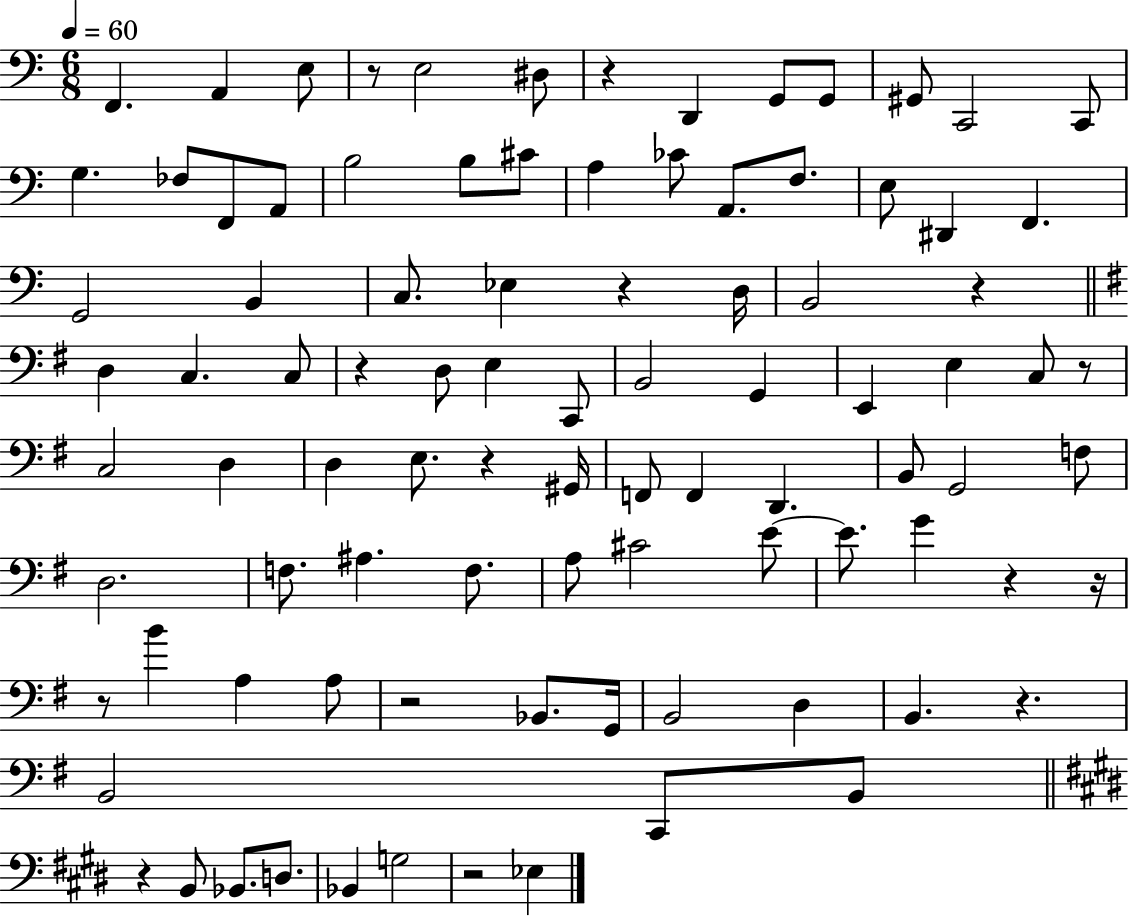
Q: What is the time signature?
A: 6/8